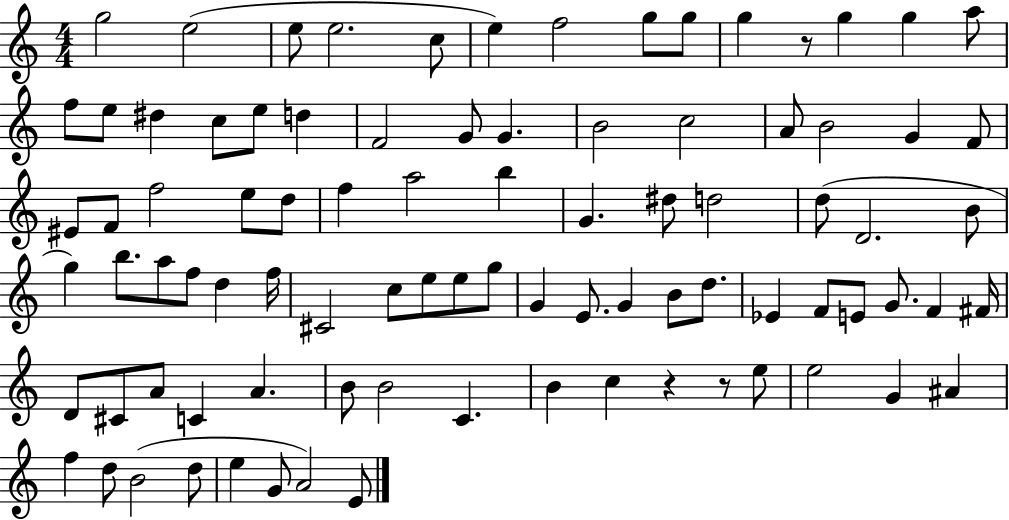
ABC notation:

X:1
T:
M:4/4
L:1/8
K:C
g4 (e4 | e e6 c | e2) f4 g g | g2 z g2 g2 a |
f e ^d2 c e =d2 | F4 G G3 | B4 c4 | A B4 G2 F |
^E F f4 =e d | f2 a4 b2 | G3 ^d =d4 | (d D6 B |
g2) b3/2 a f d2 f/2 | ^C4 =c e e g | G2 E3/2 G2 B d3/2 | _E2 F =E G3/2 F2 ^F/2 |
D ^C A =C2 A3 | B B4 C3 | B2 c2 z2 z e | e4 G2 ^A2 |
f2 d (B4 d | e2 G A4) E |]